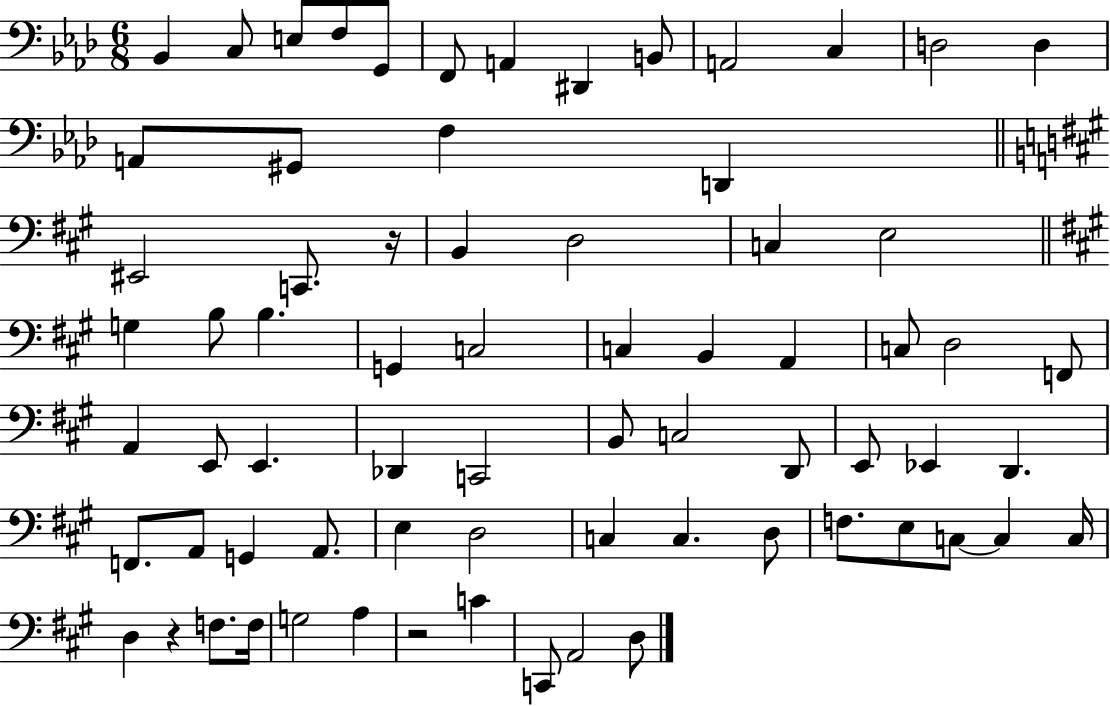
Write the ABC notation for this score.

X:1
T:
M:6/8
L:1/8
K:Ab clef=bass
B,,2 C, =E, F, G,, | F,, =A,,2 ^D,,2 =B,, | =A,,4 C,2 | =D,4 =D,2 |
=A,, ^G,, F,2 =D,,2 ||
K:A clef=bass
^E,,4 =C,,3/2 z/2 | B,,2 D,4 | =C,2 E,4 ||
K:A clef=bass
=G,2 B, B,3 | =G,,2 =C,4 | =C,2 B,,2 A,,2 | =C, D,4 =F,, |
A,,2 E,, E,,3 | _D,,2 =C,,4 | B,, =C,4 D,, | E,, _E,,2 D,,3 |
=F,,3/2 A,, =G,,2 A,,3/2 | E,2 D,4 | =C,2 =C,3 D, | =F,3/2 E, =C,- =C,2 =C,/2 |
D,2 z2 =F,3/2 =F,/2 | =G,4 A,2 | z4 =C2 | =C,, A,,4 D, |]